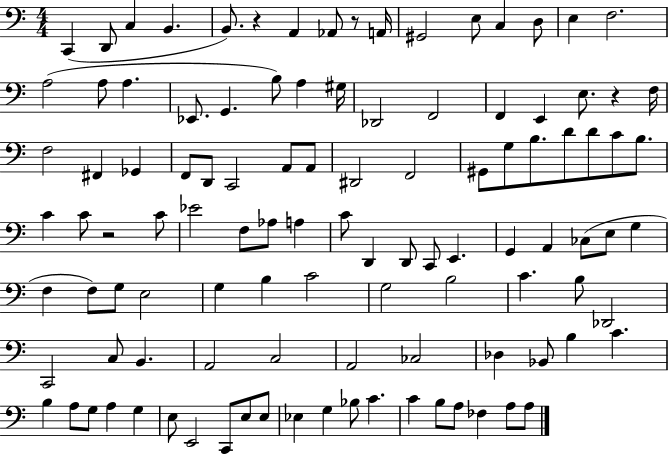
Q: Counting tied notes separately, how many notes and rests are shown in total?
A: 109